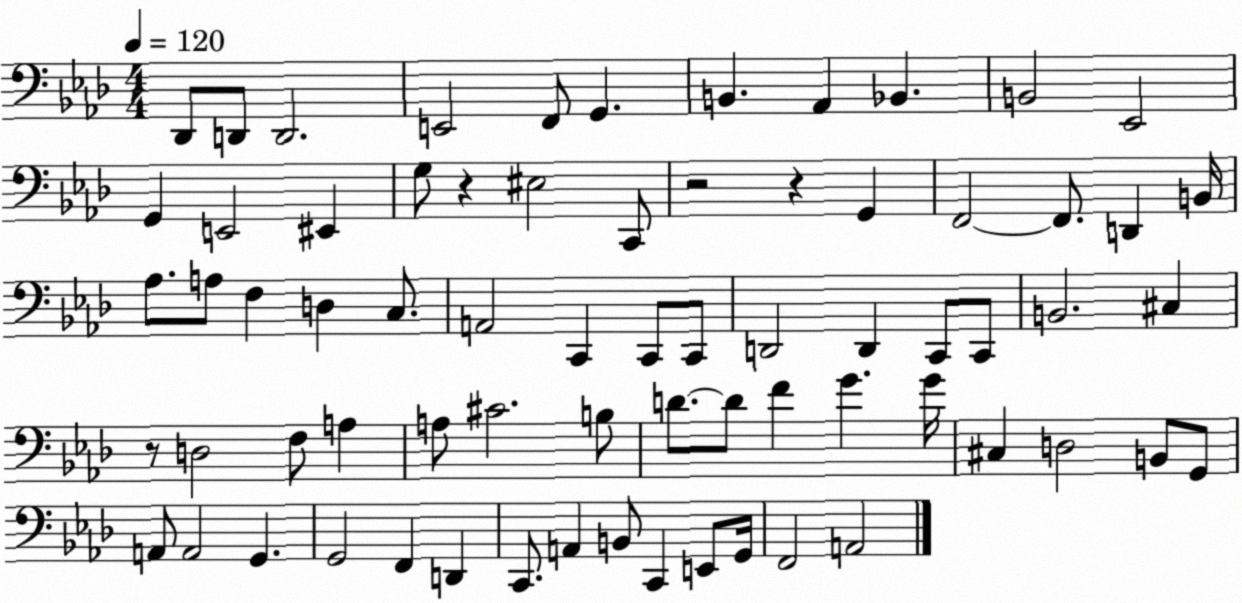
X:1
T:
M:4/4
L:1/8
Q:1/4=120
K:Ab clef=bass
D,, =D,, =D,,6 | =E,,4 F,, G,,3 | =B,,3 A,,2 _B,,3 | =B,,4 E,,4 |
G,,2 =E,,4 ^E,,2 | G, z2 ^E,4 C,, | z4 z2 G,,2 | F,,4- F,,3/2 =D,,2 =B,,/2 |
A,3/2 =A, F,2 =D,2 C,3/2 | =A,,4 C,,2 C,, C,, | =D,,4 =D,,2 C,, C,, | =B,,6 ^C,2 |
z =D,4 F, =A,2 | =A, ^C6 =B, | =D3/2- =D F2 G3 G/2 | ^C,2 =D,4 =B,, G,, |
=A,, =A,,4 G,,3 | G,,4 F,,2 =D,,2 | C,,3/2 =A,,2 =B,, C,,2 =E,, G,,/2 | F,,4 =A,,4 |]